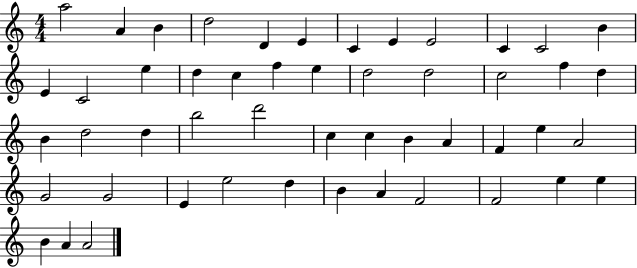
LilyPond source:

{
  \clef treble
  \numericTimeSignature
  \time 4/4
  \key c \major
  a''2 a'4 b'4 | d''2 d'4 e'4 | c'4 e'4 e'2 | c'4 c'2 b'4 | \break e'4 c'2 e''4 | d''4 c''4 f''4 e''4 | d''2 d''2 | c''2 f''4 d''4 | \break b'4 d''2 d''4 | b''2 d'''2 | c''4 c''4 b'4 a'4 | f'4 e''4 a'2 | \break g'2 g'2 | e'4 e''2 d''4 | b'4 a'4 f'2 | f'2 e''4 e''4 | \break b'4 a'4 a'2 | \bar "|."
}